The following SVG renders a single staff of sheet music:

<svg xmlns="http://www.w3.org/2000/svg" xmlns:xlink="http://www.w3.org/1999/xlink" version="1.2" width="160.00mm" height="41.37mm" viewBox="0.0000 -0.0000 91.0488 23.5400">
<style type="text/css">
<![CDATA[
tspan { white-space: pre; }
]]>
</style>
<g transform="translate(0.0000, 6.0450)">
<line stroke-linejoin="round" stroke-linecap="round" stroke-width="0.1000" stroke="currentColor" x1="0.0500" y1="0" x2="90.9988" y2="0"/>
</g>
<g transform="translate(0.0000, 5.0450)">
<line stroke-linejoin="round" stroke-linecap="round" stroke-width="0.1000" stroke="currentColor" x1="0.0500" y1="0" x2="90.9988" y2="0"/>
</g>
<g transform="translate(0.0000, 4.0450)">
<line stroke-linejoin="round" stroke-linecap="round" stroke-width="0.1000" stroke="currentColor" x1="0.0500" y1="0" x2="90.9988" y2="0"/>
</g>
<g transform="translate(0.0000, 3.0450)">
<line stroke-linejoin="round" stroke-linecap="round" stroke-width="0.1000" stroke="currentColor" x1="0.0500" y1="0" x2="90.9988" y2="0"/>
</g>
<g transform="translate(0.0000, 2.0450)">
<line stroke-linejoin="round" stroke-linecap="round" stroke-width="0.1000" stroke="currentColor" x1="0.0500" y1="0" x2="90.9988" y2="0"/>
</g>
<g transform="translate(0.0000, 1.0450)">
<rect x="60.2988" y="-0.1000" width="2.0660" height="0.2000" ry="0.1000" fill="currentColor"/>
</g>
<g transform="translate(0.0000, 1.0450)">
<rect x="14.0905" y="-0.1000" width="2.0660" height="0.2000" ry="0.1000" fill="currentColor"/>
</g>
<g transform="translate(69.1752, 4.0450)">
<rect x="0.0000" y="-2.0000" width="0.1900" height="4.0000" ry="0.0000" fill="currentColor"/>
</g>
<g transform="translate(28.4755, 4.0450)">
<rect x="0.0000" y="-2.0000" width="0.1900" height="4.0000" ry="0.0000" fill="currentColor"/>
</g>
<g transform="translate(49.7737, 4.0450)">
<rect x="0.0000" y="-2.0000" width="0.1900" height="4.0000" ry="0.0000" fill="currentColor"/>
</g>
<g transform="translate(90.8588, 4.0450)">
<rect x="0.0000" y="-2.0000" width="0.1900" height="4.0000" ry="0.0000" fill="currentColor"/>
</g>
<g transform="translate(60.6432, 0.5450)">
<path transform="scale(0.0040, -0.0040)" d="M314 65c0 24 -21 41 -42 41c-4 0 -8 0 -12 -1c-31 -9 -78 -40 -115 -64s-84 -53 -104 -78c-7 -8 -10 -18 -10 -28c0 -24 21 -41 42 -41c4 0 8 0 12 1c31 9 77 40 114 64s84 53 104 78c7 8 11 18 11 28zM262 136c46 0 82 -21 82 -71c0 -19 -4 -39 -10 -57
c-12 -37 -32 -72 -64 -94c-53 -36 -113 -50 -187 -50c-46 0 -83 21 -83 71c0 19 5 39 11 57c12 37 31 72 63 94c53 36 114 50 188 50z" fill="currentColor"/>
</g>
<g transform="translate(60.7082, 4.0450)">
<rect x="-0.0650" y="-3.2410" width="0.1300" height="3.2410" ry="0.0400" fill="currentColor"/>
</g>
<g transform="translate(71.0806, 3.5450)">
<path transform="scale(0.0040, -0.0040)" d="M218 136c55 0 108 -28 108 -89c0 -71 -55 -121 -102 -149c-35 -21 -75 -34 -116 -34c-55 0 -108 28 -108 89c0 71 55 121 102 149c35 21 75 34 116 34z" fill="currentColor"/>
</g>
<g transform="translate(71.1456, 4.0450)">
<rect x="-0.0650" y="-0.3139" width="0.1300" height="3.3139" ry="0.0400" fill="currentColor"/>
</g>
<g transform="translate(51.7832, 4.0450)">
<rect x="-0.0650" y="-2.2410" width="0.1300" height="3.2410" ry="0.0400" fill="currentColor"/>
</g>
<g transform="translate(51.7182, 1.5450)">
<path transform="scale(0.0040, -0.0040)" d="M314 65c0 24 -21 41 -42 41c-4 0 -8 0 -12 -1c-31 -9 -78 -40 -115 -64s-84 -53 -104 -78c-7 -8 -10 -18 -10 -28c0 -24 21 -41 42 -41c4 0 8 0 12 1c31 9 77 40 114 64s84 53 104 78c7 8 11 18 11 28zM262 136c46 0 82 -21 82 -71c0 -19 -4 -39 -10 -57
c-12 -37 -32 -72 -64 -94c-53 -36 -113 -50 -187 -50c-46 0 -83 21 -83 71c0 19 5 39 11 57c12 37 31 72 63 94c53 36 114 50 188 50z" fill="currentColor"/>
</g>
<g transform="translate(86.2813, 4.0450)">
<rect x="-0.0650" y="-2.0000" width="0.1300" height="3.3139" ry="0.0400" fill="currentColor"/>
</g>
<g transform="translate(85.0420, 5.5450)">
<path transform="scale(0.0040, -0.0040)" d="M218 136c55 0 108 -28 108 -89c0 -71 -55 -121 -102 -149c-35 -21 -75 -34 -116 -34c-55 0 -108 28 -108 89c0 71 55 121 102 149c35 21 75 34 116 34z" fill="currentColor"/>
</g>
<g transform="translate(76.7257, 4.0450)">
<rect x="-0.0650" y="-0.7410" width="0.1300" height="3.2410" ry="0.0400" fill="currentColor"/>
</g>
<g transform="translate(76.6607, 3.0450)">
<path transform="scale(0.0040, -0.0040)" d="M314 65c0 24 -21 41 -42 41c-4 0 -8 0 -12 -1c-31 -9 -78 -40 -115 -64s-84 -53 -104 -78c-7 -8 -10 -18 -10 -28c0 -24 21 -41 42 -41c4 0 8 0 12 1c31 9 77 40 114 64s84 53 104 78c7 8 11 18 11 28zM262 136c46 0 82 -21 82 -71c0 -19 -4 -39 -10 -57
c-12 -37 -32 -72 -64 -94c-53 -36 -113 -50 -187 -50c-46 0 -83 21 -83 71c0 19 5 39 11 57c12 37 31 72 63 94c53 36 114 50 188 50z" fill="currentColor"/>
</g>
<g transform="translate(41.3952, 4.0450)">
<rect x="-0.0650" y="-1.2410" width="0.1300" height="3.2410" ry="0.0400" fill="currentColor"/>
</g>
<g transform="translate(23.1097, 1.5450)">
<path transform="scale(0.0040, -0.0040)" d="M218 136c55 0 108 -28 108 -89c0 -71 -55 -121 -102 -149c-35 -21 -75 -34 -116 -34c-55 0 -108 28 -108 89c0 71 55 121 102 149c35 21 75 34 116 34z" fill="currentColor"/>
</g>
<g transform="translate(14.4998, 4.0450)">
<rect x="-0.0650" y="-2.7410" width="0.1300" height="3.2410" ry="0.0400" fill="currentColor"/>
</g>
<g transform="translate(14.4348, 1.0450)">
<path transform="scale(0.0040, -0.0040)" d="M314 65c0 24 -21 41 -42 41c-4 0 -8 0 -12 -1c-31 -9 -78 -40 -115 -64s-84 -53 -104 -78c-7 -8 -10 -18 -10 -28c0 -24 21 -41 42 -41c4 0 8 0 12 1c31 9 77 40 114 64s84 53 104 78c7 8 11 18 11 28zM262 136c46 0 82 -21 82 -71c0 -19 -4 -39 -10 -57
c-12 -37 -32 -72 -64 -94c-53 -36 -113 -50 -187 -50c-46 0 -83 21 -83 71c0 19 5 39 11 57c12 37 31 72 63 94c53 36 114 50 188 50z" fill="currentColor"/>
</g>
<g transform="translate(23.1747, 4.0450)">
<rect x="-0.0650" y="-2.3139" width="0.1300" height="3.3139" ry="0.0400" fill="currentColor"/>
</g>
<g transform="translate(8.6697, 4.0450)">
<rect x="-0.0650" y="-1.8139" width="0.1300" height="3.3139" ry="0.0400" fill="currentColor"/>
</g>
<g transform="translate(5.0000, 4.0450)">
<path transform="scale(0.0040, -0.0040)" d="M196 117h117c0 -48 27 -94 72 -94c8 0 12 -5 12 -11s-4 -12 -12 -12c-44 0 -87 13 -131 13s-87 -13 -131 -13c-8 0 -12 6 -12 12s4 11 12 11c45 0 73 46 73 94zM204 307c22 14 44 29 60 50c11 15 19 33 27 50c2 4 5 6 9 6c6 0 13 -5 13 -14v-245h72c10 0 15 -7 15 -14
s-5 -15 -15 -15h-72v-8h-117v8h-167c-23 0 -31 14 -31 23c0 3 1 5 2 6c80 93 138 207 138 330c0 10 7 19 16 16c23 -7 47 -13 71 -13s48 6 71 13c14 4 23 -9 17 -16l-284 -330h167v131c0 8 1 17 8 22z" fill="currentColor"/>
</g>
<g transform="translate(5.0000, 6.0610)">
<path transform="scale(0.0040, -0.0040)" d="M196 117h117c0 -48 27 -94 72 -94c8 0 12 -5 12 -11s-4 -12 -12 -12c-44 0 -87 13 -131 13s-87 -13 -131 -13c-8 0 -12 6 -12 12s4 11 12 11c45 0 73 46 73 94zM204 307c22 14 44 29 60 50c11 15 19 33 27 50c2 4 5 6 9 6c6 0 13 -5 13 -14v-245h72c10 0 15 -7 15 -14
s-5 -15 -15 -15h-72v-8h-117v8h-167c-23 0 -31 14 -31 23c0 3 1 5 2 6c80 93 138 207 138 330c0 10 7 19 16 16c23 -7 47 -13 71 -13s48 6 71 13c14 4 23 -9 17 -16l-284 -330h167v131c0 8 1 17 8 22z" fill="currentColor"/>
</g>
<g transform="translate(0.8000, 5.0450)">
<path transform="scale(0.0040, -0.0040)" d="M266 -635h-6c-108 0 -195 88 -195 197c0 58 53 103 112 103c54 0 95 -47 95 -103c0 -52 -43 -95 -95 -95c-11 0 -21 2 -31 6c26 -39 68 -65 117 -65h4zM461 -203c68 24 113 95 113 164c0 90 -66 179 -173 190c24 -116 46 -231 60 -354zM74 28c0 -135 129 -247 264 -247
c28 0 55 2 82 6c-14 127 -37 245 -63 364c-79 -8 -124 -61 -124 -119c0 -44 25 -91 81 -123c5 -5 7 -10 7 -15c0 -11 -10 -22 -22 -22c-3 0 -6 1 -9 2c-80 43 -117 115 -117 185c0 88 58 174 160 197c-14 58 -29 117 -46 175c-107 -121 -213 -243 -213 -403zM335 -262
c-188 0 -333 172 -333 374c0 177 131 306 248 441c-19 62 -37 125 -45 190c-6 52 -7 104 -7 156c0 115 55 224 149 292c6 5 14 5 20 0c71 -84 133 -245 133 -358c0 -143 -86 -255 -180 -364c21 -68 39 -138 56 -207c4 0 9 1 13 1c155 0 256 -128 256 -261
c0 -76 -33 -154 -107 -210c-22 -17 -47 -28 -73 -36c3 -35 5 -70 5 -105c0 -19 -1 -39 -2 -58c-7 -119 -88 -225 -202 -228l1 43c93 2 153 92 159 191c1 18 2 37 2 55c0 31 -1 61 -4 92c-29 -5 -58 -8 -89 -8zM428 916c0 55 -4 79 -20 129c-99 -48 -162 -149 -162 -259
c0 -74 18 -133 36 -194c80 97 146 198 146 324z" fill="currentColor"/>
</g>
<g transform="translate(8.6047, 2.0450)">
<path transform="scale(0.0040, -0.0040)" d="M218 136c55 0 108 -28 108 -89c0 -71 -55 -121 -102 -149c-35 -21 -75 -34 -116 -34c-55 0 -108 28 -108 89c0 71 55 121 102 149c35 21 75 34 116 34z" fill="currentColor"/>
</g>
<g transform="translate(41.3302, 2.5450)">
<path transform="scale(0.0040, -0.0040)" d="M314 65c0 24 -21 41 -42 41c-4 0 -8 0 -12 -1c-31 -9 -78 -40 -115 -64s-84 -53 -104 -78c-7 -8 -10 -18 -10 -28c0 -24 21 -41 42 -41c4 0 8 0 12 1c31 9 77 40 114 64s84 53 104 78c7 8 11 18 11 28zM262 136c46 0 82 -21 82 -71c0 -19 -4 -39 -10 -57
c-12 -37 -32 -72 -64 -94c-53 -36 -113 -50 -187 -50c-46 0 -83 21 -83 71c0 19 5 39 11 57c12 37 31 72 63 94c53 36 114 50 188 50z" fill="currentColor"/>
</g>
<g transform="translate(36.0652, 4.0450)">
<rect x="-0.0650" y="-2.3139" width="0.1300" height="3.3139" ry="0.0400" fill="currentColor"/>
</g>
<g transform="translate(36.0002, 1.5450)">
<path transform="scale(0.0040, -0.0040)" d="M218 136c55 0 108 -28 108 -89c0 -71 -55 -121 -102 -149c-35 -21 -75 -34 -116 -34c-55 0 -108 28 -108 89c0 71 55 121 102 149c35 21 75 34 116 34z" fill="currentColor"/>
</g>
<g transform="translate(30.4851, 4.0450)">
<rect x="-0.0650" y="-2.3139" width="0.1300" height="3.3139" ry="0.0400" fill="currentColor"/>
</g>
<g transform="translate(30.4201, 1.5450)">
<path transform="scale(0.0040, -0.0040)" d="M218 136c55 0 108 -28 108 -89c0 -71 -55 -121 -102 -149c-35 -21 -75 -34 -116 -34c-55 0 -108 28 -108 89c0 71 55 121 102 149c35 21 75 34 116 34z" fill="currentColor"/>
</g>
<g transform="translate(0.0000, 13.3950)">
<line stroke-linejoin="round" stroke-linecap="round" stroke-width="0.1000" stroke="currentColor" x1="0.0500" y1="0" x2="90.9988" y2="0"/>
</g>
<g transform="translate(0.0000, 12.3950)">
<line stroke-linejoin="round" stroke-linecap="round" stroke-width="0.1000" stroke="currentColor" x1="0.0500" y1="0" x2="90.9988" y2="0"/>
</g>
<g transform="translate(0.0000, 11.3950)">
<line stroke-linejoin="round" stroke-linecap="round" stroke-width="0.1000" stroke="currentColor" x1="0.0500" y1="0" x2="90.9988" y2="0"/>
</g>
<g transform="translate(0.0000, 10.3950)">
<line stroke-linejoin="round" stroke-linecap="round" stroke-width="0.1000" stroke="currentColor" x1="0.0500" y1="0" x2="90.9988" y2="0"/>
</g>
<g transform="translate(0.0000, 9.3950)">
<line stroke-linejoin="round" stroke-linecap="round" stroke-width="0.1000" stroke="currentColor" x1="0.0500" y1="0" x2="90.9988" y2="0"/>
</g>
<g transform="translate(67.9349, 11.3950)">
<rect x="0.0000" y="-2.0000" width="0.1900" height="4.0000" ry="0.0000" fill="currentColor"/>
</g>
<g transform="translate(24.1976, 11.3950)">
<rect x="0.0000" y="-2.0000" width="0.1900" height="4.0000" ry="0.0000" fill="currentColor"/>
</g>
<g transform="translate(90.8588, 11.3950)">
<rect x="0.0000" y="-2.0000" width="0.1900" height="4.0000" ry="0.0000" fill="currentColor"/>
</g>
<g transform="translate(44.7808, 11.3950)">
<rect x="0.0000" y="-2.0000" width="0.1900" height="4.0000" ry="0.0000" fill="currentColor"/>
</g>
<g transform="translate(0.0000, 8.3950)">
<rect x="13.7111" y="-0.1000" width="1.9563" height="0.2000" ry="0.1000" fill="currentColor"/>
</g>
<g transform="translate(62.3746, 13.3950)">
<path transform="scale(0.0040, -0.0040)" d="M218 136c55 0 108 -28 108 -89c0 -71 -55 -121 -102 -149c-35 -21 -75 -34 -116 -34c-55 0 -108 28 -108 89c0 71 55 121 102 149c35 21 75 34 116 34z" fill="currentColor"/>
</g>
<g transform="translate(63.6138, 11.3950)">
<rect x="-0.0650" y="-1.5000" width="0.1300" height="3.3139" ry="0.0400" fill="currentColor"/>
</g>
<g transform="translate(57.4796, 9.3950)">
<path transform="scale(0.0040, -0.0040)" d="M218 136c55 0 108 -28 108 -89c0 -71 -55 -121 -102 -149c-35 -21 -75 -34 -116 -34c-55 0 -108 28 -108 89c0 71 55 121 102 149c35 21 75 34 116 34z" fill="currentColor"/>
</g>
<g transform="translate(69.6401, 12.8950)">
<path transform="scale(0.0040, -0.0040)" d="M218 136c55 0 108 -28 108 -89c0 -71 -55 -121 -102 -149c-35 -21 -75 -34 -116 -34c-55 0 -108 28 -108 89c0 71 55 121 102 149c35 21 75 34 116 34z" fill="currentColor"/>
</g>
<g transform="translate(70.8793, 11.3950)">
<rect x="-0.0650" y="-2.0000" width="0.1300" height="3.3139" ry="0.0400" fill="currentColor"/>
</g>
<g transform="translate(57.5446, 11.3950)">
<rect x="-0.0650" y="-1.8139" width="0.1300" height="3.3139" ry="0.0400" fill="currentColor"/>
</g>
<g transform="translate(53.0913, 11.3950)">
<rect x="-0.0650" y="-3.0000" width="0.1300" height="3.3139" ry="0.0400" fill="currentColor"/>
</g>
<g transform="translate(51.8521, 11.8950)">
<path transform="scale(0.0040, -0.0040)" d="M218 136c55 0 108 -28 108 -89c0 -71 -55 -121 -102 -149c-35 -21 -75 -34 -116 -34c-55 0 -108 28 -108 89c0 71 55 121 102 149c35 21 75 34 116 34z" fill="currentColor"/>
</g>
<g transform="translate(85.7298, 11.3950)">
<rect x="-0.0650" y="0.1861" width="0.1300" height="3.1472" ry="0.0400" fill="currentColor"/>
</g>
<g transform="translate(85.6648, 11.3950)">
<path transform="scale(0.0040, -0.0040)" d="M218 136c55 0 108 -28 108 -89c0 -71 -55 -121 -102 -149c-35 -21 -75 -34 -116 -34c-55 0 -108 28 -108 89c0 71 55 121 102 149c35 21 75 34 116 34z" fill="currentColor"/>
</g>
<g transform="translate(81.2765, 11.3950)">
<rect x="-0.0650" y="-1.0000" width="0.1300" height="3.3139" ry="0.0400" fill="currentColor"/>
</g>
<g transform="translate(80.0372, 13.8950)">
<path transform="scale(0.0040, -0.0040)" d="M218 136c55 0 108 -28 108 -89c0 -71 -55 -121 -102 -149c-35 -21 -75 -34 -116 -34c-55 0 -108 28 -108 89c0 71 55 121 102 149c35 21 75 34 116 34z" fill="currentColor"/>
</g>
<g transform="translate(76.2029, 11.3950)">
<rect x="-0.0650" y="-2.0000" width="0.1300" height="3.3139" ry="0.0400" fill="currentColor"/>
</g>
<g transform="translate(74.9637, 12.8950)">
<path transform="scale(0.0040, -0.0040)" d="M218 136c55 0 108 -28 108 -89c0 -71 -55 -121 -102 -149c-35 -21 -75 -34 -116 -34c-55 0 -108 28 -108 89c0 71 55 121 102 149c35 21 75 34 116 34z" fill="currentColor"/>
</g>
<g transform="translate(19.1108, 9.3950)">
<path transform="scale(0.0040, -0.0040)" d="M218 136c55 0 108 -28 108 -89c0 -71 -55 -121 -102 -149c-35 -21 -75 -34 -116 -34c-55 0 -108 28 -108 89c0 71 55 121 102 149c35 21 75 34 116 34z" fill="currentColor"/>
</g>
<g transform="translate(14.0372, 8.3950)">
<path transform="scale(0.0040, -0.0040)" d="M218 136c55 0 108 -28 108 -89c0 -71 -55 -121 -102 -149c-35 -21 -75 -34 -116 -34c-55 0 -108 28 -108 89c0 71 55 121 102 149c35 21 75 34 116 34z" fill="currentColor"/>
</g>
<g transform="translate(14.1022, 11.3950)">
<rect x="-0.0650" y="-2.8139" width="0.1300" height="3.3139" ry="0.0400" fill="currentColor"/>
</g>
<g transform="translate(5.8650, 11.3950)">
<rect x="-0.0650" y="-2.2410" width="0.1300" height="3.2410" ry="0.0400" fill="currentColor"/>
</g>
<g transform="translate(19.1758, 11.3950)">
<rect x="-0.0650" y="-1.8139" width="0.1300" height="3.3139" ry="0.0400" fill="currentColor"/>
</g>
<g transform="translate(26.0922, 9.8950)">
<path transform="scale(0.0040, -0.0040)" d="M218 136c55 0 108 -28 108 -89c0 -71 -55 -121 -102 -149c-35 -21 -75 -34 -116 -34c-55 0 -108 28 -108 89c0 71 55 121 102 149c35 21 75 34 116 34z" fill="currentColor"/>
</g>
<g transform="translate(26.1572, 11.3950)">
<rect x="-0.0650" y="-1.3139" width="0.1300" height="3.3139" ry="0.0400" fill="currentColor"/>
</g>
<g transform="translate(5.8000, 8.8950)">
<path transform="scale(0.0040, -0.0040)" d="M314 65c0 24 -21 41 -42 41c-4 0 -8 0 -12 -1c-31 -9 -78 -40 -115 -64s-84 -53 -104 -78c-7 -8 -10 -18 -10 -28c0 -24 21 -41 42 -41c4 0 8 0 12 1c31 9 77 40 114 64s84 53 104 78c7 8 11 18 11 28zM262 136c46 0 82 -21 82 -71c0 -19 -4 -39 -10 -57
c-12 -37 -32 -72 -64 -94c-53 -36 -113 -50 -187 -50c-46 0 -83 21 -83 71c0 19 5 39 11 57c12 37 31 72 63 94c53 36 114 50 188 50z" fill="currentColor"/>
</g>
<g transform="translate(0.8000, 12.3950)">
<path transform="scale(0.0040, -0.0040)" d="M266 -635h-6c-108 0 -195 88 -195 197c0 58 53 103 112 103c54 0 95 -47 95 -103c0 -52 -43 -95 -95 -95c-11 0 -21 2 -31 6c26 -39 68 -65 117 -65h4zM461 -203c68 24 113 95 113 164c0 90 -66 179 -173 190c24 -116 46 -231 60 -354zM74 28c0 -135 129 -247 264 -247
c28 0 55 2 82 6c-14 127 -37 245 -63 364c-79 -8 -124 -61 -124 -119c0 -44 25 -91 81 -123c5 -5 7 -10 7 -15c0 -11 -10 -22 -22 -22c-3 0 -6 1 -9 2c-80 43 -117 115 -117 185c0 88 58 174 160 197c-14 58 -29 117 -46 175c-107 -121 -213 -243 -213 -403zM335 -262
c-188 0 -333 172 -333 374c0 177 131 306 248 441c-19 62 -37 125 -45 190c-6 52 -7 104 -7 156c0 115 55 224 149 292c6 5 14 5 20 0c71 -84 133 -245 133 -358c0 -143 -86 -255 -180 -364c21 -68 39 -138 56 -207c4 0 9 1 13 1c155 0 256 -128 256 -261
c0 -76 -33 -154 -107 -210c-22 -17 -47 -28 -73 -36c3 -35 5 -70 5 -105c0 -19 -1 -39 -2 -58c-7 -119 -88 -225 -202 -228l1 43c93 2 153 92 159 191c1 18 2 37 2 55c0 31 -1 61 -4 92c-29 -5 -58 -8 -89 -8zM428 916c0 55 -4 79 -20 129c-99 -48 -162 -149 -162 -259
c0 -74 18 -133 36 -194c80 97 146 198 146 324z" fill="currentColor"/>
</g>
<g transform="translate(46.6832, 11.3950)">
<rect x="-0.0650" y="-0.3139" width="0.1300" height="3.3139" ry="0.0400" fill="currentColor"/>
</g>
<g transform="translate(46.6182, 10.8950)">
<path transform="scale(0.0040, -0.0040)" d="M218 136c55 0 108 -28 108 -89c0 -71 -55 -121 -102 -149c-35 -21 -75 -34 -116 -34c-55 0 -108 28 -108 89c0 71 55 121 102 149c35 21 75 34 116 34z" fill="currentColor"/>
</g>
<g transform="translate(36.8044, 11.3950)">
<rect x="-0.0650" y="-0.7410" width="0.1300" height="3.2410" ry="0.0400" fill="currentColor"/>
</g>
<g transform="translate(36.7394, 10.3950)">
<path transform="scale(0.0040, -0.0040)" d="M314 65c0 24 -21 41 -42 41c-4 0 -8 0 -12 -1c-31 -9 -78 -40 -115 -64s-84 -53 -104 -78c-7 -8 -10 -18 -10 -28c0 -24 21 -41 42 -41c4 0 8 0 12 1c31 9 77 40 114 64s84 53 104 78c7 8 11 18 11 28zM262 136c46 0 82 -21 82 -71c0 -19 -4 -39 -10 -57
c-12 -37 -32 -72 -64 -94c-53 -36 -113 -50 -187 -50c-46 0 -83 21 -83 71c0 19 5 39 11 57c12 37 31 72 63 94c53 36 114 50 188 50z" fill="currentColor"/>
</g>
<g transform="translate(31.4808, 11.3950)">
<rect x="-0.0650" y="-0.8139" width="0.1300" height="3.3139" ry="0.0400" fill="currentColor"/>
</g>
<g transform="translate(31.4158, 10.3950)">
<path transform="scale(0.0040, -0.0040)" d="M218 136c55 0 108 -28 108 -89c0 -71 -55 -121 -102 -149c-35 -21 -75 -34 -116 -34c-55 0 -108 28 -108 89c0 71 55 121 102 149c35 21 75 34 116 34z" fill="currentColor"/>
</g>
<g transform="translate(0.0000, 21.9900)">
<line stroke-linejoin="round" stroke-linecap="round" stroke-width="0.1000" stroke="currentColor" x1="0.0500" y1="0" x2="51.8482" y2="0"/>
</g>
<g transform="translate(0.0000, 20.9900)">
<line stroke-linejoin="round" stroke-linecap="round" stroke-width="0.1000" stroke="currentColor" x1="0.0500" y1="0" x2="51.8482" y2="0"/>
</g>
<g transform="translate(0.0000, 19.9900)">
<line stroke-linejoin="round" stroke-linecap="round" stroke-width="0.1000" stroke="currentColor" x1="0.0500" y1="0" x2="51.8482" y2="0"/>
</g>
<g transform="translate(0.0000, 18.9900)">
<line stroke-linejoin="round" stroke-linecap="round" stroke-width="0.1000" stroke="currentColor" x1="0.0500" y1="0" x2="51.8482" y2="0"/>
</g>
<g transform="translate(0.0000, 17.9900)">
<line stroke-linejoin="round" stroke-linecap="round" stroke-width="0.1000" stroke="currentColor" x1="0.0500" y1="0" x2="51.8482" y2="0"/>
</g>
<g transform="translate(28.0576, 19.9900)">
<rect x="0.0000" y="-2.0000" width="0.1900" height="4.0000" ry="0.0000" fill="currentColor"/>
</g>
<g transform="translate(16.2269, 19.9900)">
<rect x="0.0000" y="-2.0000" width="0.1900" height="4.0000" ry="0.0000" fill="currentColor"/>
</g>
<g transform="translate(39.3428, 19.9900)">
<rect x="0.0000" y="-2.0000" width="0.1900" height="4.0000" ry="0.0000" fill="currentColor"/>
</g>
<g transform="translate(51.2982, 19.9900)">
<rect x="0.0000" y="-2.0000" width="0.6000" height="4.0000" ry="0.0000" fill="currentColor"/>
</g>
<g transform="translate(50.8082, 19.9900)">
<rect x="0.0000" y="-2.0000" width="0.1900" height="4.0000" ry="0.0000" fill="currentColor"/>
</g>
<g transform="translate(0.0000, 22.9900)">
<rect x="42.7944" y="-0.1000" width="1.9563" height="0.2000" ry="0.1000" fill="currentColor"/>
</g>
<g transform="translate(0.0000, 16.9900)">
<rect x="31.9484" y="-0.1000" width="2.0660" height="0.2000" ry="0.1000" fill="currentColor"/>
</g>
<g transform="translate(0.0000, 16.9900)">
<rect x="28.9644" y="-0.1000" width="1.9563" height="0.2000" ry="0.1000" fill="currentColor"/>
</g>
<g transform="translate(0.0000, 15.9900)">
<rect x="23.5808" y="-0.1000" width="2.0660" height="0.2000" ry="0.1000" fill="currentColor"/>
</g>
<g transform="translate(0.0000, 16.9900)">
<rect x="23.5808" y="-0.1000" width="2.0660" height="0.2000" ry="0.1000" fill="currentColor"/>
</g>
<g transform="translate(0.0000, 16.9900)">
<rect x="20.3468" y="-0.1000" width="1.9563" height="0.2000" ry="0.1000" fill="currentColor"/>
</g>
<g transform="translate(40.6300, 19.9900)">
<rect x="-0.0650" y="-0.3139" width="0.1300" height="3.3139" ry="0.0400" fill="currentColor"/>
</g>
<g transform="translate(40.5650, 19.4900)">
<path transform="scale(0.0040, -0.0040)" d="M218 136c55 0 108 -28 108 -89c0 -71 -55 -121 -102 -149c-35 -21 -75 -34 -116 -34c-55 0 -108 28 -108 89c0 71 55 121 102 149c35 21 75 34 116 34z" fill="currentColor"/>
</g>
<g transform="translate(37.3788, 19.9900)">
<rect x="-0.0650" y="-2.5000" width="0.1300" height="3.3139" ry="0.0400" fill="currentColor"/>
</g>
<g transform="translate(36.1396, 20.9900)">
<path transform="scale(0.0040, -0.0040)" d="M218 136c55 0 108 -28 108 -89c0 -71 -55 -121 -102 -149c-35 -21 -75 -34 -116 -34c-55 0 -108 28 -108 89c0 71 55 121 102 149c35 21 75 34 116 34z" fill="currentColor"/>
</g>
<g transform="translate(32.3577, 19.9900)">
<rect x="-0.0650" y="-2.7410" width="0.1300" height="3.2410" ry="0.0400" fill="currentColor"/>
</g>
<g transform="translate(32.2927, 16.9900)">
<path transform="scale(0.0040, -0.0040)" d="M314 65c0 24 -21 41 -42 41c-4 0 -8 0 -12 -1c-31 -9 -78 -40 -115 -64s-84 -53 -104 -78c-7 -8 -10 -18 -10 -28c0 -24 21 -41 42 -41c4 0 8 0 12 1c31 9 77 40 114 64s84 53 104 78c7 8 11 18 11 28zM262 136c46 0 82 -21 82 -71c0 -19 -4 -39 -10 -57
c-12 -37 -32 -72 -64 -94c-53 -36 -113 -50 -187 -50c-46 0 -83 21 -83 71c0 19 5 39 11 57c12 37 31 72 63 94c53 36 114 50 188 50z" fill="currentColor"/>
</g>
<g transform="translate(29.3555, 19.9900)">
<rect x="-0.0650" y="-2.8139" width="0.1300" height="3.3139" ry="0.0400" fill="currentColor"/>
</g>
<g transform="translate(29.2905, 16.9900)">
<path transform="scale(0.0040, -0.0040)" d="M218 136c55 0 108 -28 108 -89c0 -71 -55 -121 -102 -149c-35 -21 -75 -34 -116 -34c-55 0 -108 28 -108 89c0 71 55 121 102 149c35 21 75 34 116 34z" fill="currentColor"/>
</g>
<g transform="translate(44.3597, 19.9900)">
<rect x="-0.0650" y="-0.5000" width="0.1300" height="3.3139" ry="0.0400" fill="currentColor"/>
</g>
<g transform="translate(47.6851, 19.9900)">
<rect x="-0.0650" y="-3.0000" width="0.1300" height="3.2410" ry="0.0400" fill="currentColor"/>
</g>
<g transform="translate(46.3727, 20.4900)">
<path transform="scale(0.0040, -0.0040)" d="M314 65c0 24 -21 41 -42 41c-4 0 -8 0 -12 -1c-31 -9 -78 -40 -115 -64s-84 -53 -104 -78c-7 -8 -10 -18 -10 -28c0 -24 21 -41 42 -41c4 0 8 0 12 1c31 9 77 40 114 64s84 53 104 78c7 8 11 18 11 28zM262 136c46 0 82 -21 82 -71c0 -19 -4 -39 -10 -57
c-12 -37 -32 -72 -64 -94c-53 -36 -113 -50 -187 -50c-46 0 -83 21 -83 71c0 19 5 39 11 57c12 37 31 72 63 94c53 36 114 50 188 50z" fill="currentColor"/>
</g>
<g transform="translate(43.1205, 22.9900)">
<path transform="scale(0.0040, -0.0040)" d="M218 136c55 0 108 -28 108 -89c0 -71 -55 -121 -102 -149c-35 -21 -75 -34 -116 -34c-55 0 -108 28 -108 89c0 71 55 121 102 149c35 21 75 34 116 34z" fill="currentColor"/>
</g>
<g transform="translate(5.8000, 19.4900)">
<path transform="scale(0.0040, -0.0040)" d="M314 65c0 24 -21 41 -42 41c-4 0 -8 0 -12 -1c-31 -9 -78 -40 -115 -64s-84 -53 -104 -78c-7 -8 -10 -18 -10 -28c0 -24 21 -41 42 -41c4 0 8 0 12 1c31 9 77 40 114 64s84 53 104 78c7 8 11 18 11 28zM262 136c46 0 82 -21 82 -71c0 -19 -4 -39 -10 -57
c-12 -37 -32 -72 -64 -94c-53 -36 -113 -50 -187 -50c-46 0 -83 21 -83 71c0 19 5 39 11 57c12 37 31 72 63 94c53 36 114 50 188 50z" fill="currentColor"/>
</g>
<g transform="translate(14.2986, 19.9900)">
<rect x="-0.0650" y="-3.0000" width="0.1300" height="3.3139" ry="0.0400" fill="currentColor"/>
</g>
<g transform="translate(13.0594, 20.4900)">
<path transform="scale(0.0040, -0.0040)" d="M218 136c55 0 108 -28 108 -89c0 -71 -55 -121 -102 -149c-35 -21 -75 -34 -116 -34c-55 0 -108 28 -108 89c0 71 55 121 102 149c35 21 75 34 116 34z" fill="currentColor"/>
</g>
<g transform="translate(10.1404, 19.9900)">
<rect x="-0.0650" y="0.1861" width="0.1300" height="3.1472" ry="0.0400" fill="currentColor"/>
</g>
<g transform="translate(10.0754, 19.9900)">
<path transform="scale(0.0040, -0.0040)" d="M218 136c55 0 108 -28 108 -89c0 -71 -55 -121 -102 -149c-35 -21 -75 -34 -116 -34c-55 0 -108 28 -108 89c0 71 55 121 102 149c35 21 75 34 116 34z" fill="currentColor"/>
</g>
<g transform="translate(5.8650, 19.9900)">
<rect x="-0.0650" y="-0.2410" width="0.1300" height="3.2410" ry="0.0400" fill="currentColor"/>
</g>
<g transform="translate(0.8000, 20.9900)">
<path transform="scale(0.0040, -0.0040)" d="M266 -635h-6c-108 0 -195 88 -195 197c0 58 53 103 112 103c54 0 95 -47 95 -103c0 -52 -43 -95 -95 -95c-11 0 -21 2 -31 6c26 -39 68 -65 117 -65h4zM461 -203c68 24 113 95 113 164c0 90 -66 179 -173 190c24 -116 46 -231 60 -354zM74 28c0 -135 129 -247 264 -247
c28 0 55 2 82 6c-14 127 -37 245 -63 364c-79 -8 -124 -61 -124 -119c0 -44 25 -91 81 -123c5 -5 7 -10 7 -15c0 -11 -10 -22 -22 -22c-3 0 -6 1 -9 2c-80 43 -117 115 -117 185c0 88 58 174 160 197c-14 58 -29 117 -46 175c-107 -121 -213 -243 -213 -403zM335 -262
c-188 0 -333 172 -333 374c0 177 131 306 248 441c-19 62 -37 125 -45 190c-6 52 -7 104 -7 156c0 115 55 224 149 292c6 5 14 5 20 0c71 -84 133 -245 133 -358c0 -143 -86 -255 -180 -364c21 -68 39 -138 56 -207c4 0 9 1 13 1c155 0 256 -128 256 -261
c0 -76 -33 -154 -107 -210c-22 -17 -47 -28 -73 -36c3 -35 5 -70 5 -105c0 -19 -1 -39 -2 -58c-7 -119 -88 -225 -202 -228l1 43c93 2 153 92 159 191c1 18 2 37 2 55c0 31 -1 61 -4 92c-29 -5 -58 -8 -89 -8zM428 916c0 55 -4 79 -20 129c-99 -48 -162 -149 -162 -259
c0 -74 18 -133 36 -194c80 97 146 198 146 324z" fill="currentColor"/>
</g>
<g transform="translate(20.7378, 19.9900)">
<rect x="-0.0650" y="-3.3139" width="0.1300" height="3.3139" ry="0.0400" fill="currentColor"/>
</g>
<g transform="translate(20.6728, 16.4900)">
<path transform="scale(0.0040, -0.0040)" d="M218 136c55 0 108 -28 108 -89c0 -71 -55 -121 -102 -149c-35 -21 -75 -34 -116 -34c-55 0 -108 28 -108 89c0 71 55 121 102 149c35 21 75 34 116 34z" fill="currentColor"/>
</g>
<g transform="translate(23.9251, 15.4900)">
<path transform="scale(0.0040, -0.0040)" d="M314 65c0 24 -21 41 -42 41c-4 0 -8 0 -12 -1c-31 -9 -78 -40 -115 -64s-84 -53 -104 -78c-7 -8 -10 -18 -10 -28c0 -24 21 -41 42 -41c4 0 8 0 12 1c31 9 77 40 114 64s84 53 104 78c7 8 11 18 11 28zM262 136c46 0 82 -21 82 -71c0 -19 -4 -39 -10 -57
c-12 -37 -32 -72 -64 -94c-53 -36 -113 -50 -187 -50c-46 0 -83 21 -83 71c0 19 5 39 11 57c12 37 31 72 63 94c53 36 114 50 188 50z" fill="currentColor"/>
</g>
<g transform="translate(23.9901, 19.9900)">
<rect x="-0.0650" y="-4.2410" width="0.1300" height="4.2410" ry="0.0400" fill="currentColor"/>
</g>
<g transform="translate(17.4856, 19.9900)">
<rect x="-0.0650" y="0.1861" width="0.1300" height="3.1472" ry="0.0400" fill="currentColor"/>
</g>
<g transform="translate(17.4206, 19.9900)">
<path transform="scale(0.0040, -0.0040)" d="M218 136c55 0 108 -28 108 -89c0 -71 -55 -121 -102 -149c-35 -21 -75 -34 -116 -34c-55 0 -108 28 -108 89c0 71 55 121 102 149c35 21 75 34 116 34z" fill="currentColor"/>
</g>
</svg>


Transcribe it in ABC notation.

X:1
T:
M:4/4
L:1/8
K:C
f2 a4 g2 | g2 g2 e4 | g4 b4 | c2 d4 F2 |
g4 a2 f2 | e2 d2 d4 | c2 A2 f2 E2 | F2 F2 D2 B2 |
c4 B2 A2 | B2 b2 d'4 | a2 a4 G2 | c2 C2 A4 |]